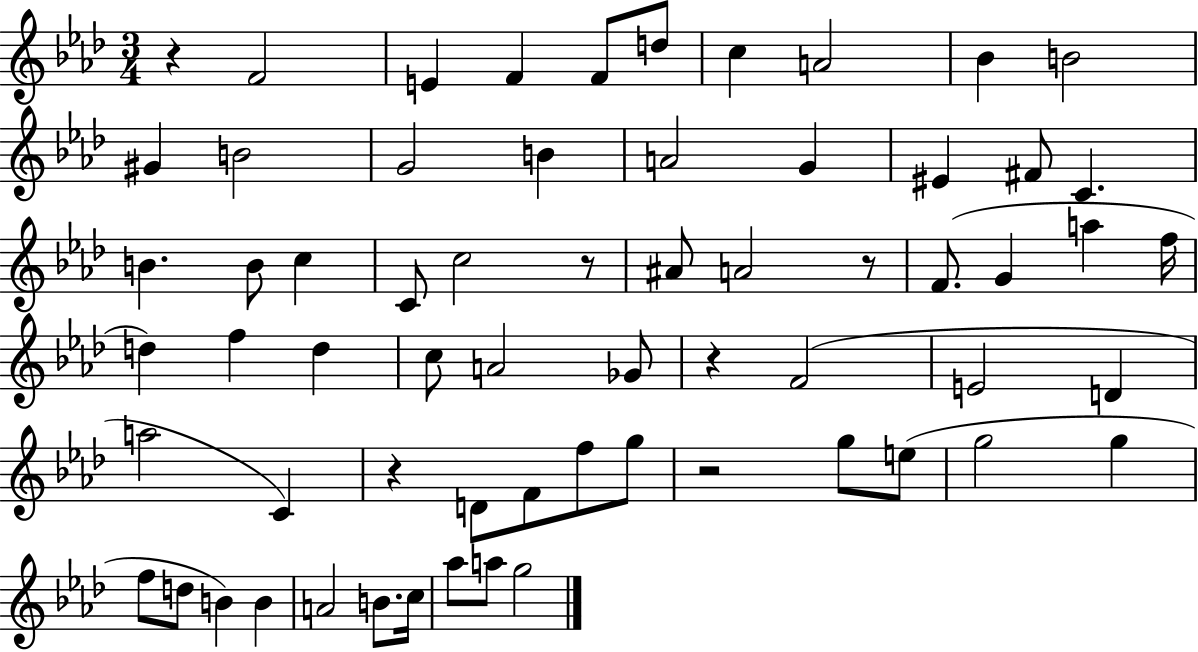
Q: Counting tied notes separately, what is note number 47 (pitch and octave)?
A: G5